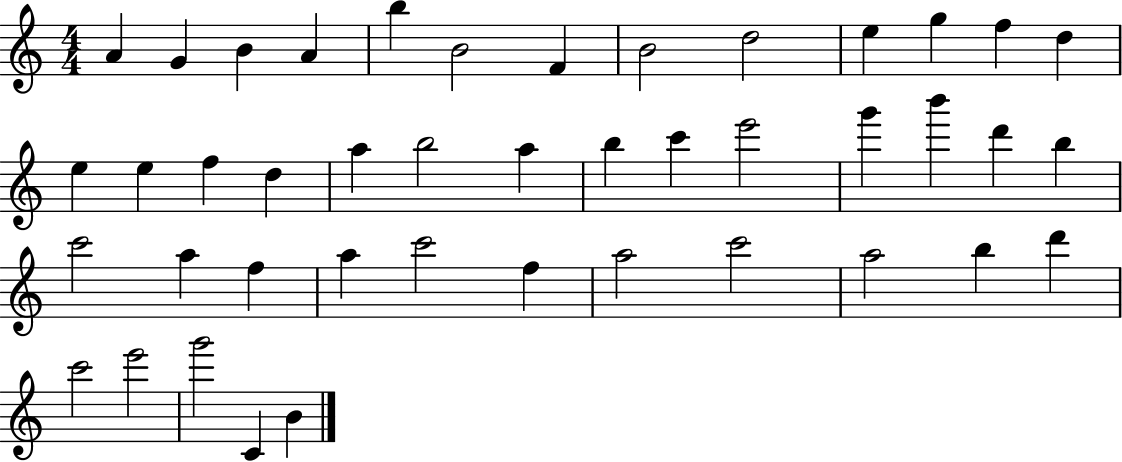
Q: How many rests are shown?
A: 0